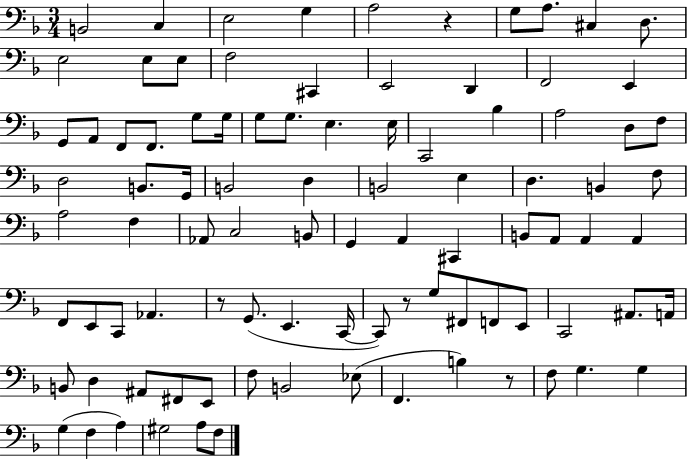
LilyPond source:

{
  \clef bass
  \numericTimeSignature
  \time 3/4
  \key f \major
  b,2 c4 | e2 g4 | a2 r4 | g8 a8. cis4 d8. | \break e2 e8 e8 | f2 cis,4 | e,2 d,4 | f,2 e,4 | \break g,8 a,8 f,8 f,8. g8 g16 | g8 g8. e4. e16 | c,2 bes4 | a2 d8 f8 | \break d2 b,8. g,16 | b,2 d4 | b,2 e4 | d4. b,4 f8 | \break a2 f4 | aes,8 c2 b,8 | g,4 a,4 cis,4 | b,8 a,8 a,4 a,4 | \break f,8 e,8 c,8 aes,4. | r8 g,8.( e,4. c,16~ | c,8) r8 g8 fis,8 f,8 e,8 | c,2 ais,8. a,16 | \break b,8 d4 ais,8 fis,8 e,8 | f8 b,2 ees8( | f,4. b4) r8 | f8 g4. g4 | \break g4( f4 a4) | gis2 a8 f8 | \bar "|."
}